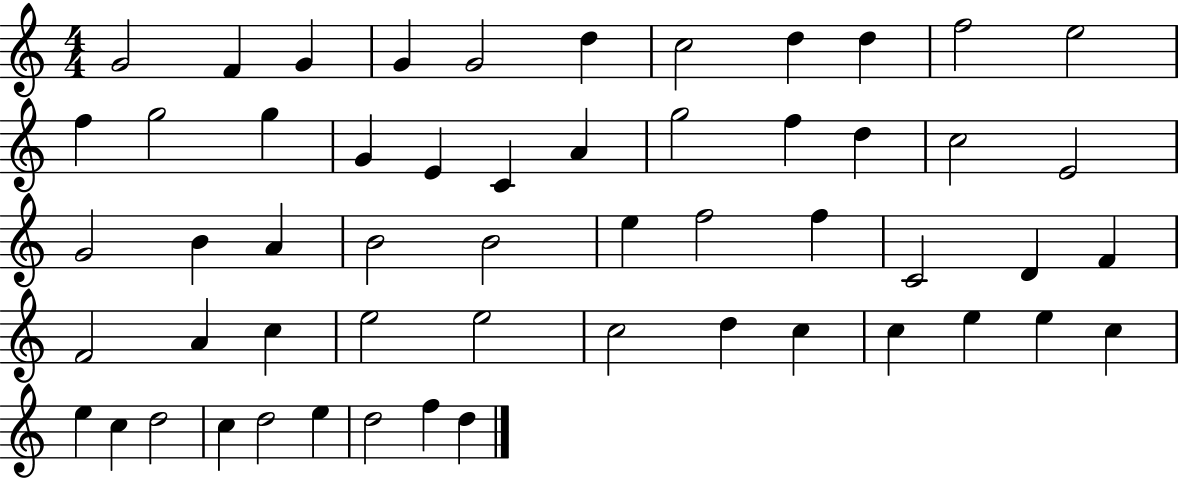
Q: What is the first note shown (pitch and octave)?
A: G4